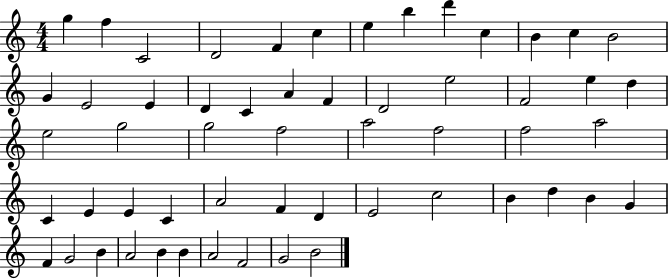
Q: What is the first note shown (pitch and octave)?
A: G5